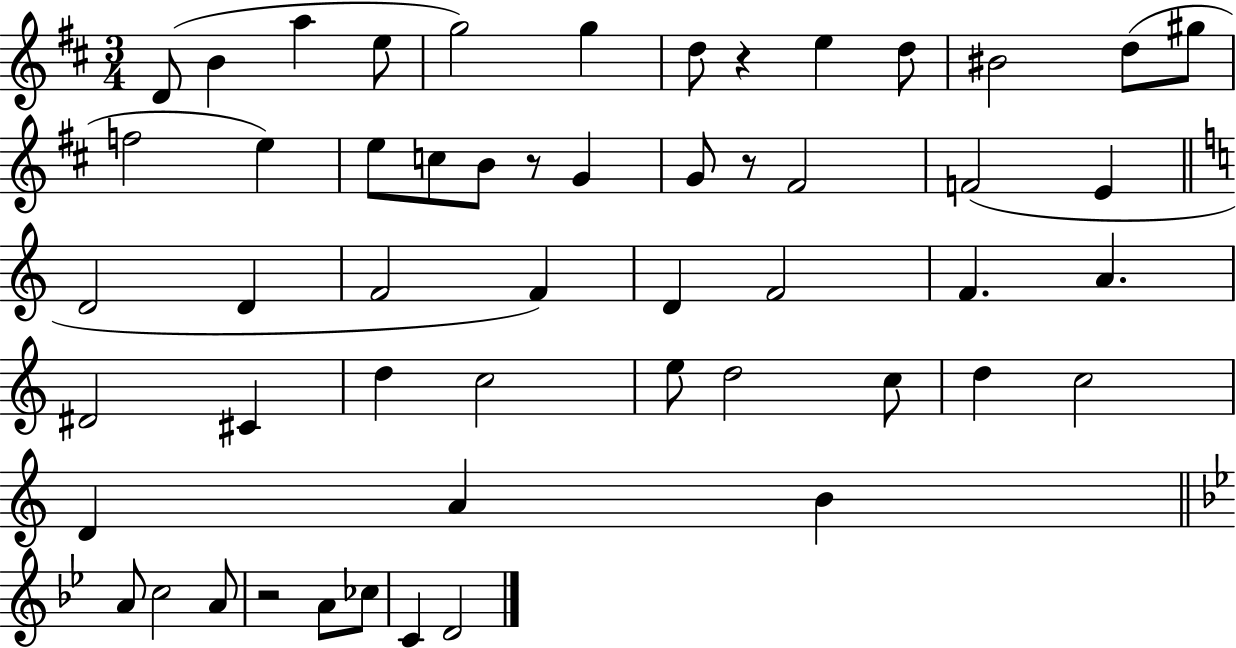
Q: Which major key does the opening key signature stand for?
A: D major